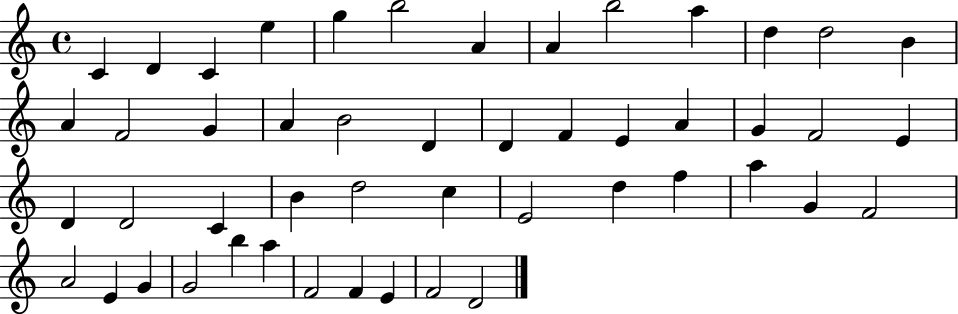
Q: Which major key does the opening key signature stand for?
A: C major